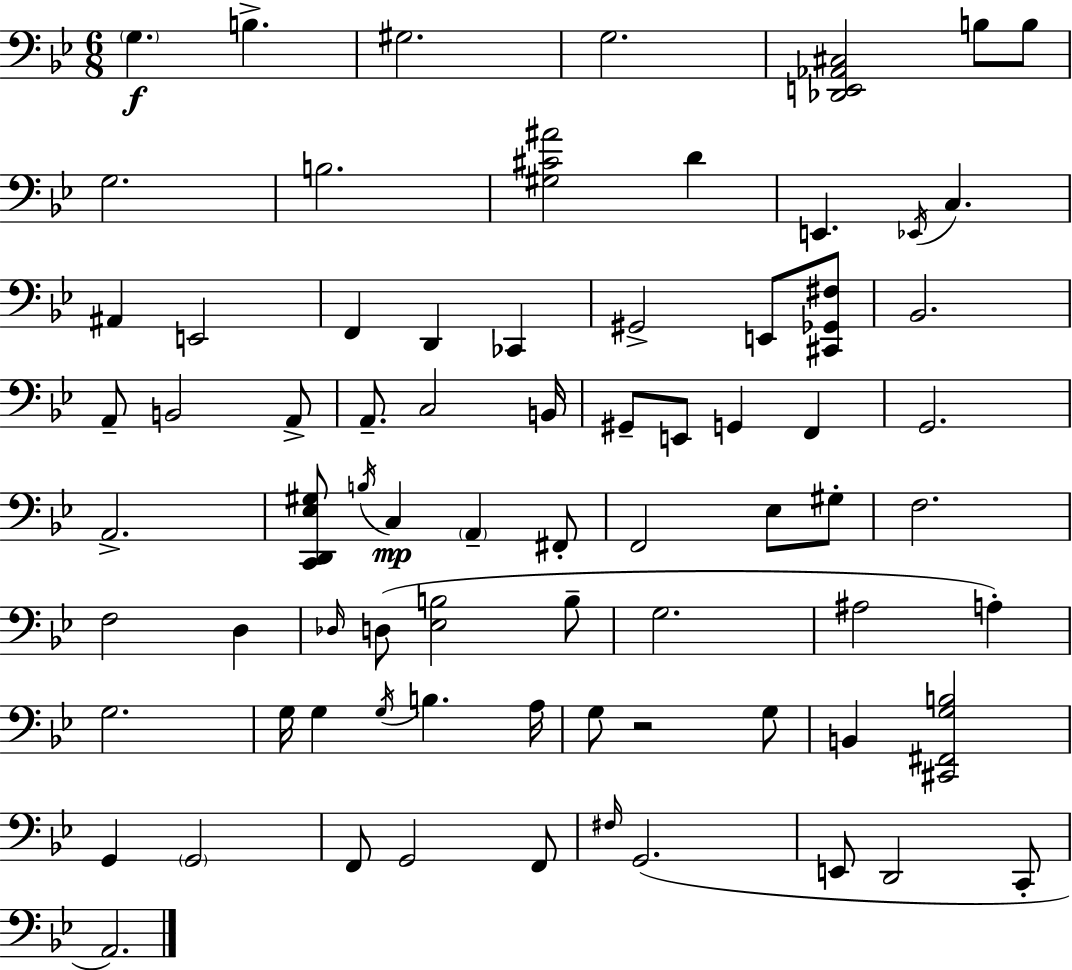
X:1
T:
M:6/8
L:1/8
K:Bb clef=bass
!f!G,3 !accent!=B,3 | ^G,6 | G,6 | [_D,,=E,,_A,,^C,]4 =B, =B, |
G,6 | =B,6 | [^G,^C^A]4 D2 | =E,,3 {/_E,,/2} C,3 |
^A,,2 =E,,4 | F,,2 D,,2 _C,,2 | !accent!^G,,4 =E,, [^C,,_G,,^F,] | B,,6 |
!tenuto!A,, =B,,4 !accent!A,, | !tenuto!A,,3/2 C,4 =B,,/2 | !tenuto!^G,, =E,, =G,,2 F,,2 | G,,6 |
!accent!A,,6 | [C,,D,,E,^G,] {/=B,/2} !mp!C,2 !tenuto!A,,2 .^F,, | F,,4 E, .^G, | F,6 |
F,4 D,2 | {_D,/2} (=D, [E,=B,]4 !tenuto!=B, | G,6 | ^A,4 .=A,2) |
G,6 | G,/2 G,2 {/G,/2} =B,3 A,/2 | G, z4 G, | =B,,2 [^C,,^F,,G,=B,]4 |
G,,2 G,,4 | F,, G,,4 F,, | {^F,/2} (G,,6 | =E,, D,,4 .C,, |
A,,6) |]